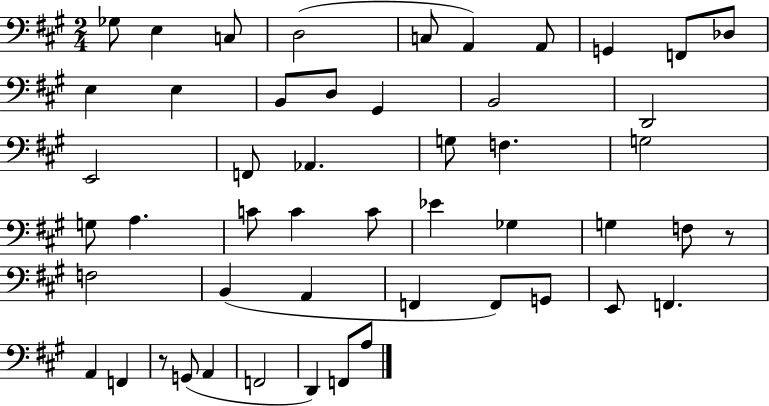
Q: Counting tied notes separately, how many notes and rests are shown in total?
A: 50